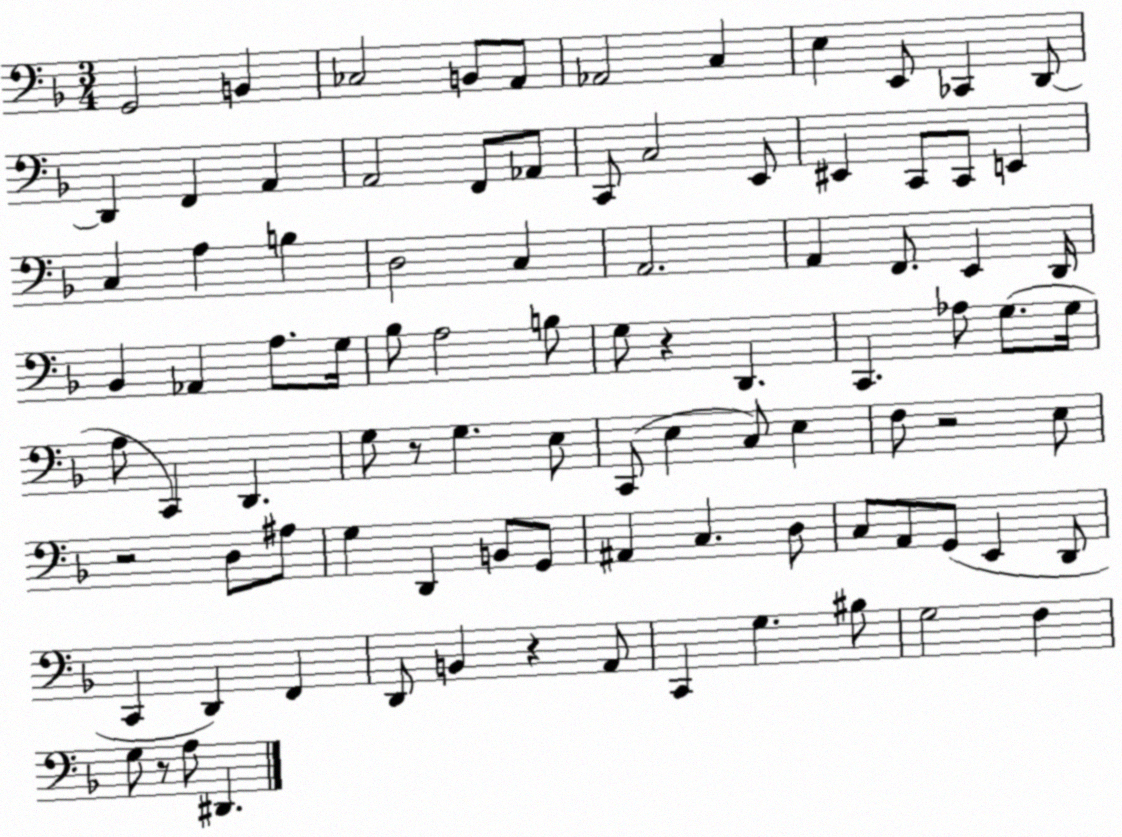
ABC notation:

X:1
T:
M:3/4
L:1/8
K:F clef=bass
G,,4 =B,,2 | _C,4 =B,, A,, | _A,,4 C,2 | E,2 E,, _C,,2 D,,- |
D,,2 F,,2 A,,2 | A,,4 F,, _A,, | C,, C,4 E,, | ^E,,2 C,, C,, =E,,2 |
C,2 A,2 =B,2 | D,4 C,2 | A,,6 | A,,2 F,,3/2 E,,2 D,,/2 |
B,,2 _A,,2 =A,3/2 G,/2 | B, A,4 =B, | G, z2 D,,3 | C,,3 _A, (G,3/2 G,/2 |
A, C,,2) D,,3 | G, z G,3 E, | (C,, E,2 C,) E,2 | F, z4 E, |
z4 D, ^A, | G,2 D,,2 =B,, G,, | ^A,,2 C,3 D, | C, A,, (G,, E,,2 D,, |
C,,2 D,,2) F,,2 | D,, =B,,2 z2 A,, | C,,2 G,3 ^B, | G,4 F,2 |
G, z A, ^D,,3 |]